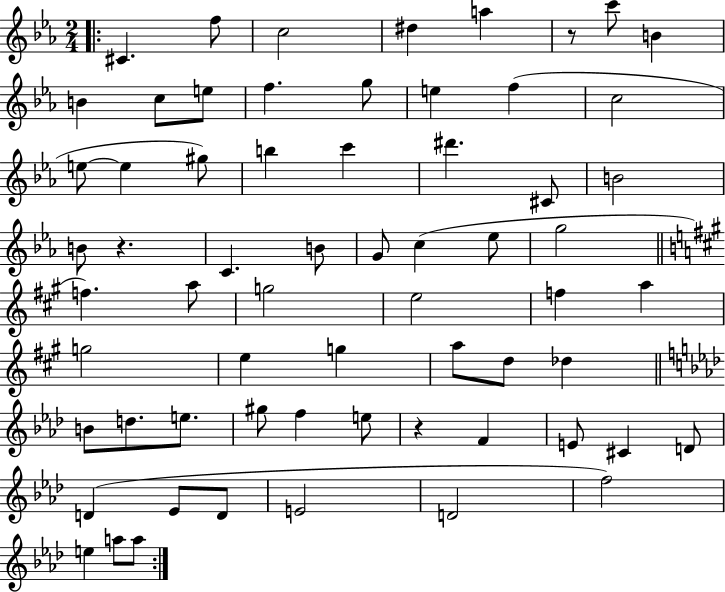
X:1
T:
M:2/4
L:1/8
K:Eb
|: ^C3 f | c4 | ^d2 =a2 | z c' =B2 |
=B2 c =e | f3 g | =e2 (f2 | c4 |
=e- =e2 ^g) | =b2 c'2 | ^d'3 ^C | =B4 |
=B z3 | C3 =B | G (c2 e | g4 ||
K:A
=f3) a | =g4 | e4 | =f2 a2 |
=g4 | e2 =g2 | a d _d2 ||
K:Ab
=B =d3/2 =e3/2 | ^g f2 =e | z2 F2 | =E ^C2 =D |
(=D2 E =D | =E4 | =D4 | f4) |
=e2 =a =a :|